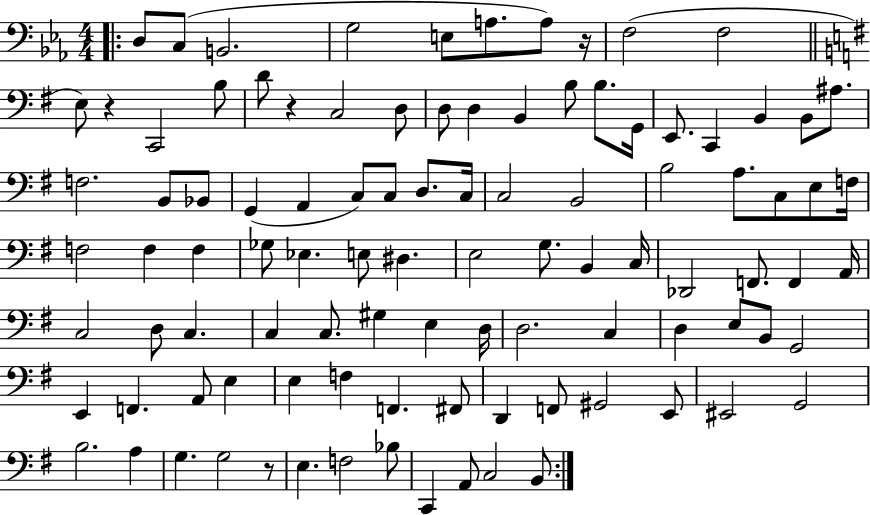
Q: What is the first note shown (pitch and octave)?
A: D3